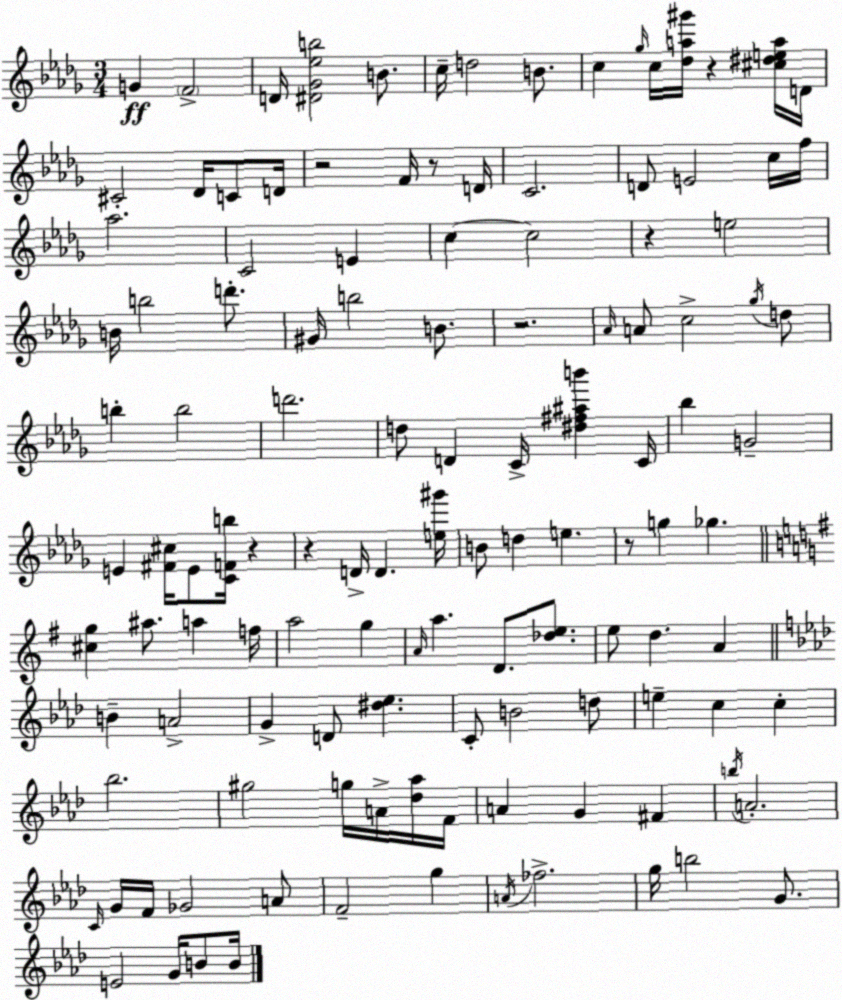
X:1
T:
M:3/4
L:1/8
K:Bbm
!ff!=G2 !accent!F4 | =D/2 [^DGe=b]4 =B3/2 | !tenuto!c/2 =d4 =B3/2 | c2 {g/2} c/2 [d=a^g']/2 z2 [^c^d=e=a]/2 =D/2 |
.^C4 D/2 =C =D/2 | z4 F/2 z =D/2 | C6 | =D =E4 c/2 f/2 |
a6 | C4 =E2 | c2- c4 | z2 =e4 |
=B/2 =b4 .=d'3/2 | ^G/2 =b4 =B3/2 | z6 | {A/2} =A !accent!c4 {/g/2} =d |
.=b2 =b4 | =d'6 | =d =D2 !accent!C/2 [^d^f^a=b']2 C/2 | b2 !tenuto!=G4 |
=E2 [^F^c]/2 =E [=C=F=b]/2 z2 | z2 !accent!=D/2 =D3 [=e^g']/2 | =B =d2 =e3 | z =g2 _g3 ||
K:Em
[^cg]2 ^a3/2 =a2 =f/2 | a4 g2 | {A/2} a3 D3/2 [_de]3/2 | e d3 A2 ||
K:Ab
!tenuto!=B2 !accent!=A4 | !accent!G2 =D [^de]3 | .C =B4 =d | !tenuto!=e2 c2 .c2 |
b6 | ^g4 =g/2 !accent!=A/2 [d_a]/2 F/2 | =A2 G2 ^F2 | {/=b/2} .=A6 |
{C/2} G/2 F/2 _G4 =A | !tenuto!F4 g2 | {/=A/2} !accent!_f6 | g/2 =b4 G3/2 |
=E4 G/2 =B =B/2 |]